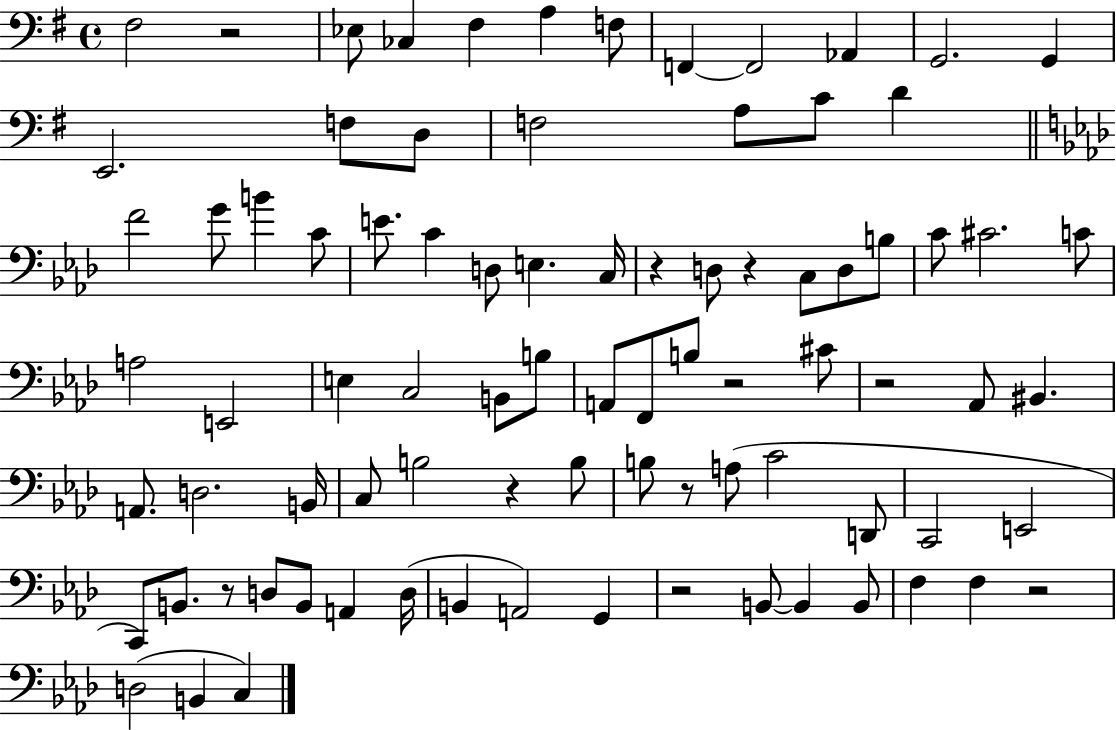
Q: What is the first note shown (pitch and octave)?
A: F#3